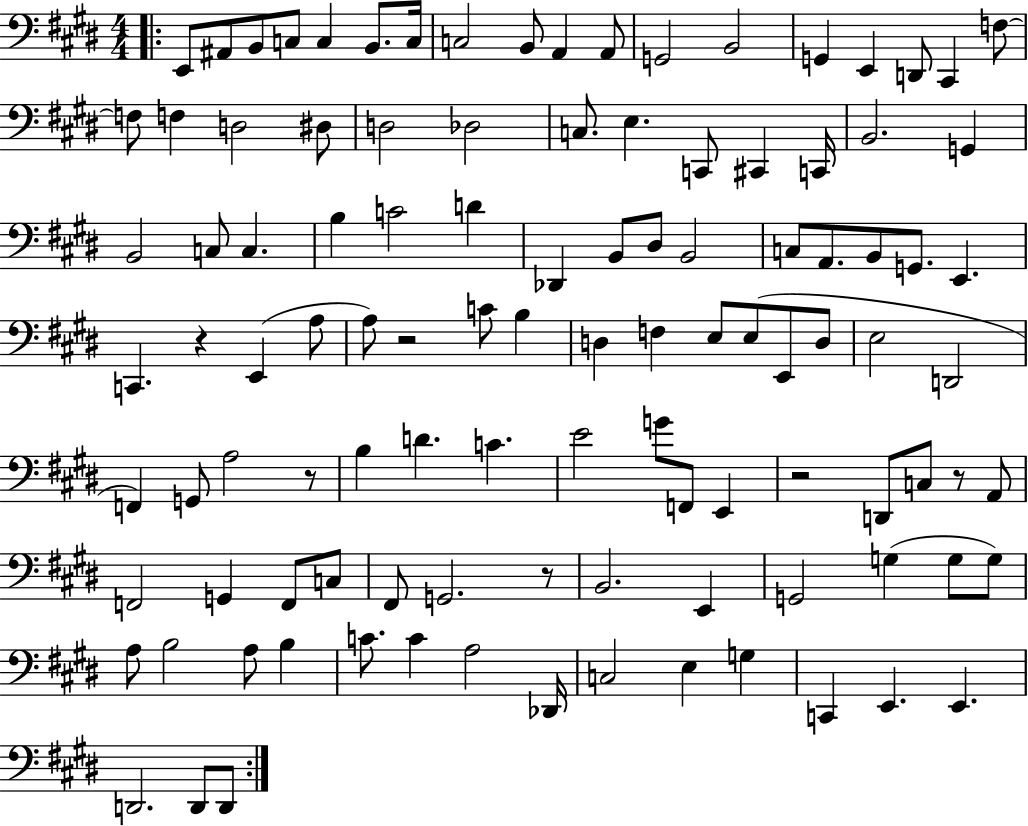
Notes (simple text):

E2/e A#2/e B2/e C3/e C3/q B2/e. C3/s C3/h B2/e A2/q A2/e G2/h B2/h G2/q E2/q D2/e C#2/q F3/e F3/e F3/q D3/h D#3/e D3/h Db3/h C3/e. E3/q. C2/e C#2/q C2/s B2/h. G2/q B2/h C3/e C3/q. B3/q C4/h D4/q Db2/q B2/e D#3/e B2/h C3/e A2/e. B2/e G2/e. E2/q. C2/q. R/q E2/q A3/e A3/e R/h C4/e B3/q D3/q F3/q E3/e E3/e E2/e D3/e E3/h D2/h F2/q G2/e A3/h R/e B3/q D4/q. C4/q. E4/h G4/e F2/e E2/q R/h D2/e C3/e R/e A2/e F2/h G2/q F2/e C3/e F#2/e G2/h. R/e B2/h. E2/q G2/h G3/q G3/e G3/e A3/e B3/h A3/e B3/q C4/e. C4/q A3/h Db2/s C3/h E3/q G3/q C2/q E2/q. E2/q. D2/h. D2/e D2/e